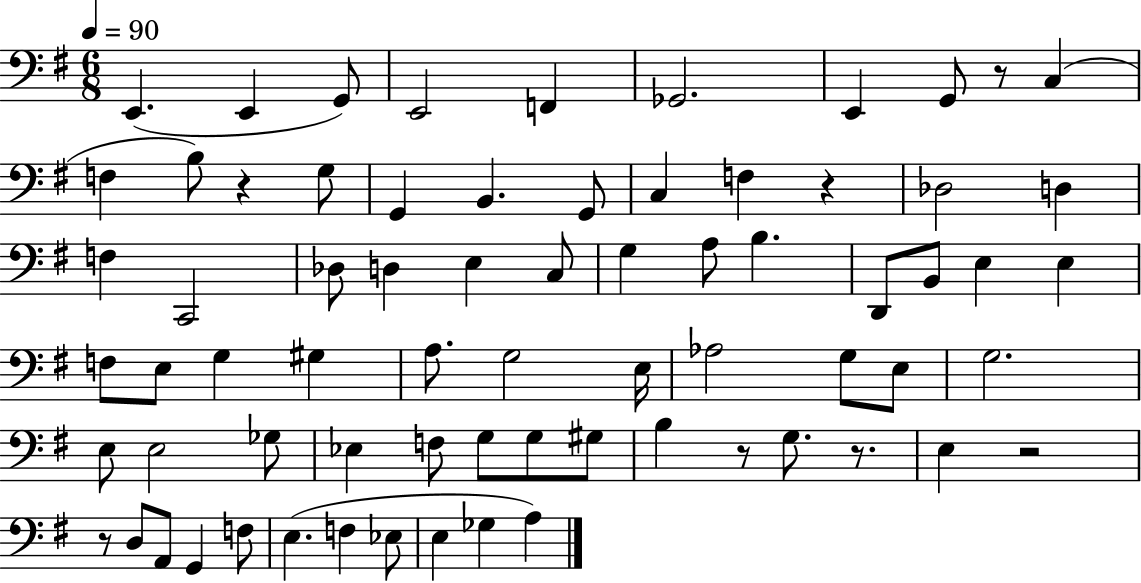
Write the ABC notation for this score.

X:1
T:
M:6/8
L:1/8
Q:1/4=90
K:G clef=bass
(E,,3 E,,2 G,,) | E,,4 =F,,2 | _G,,6 | E,,2 G,, z (C,2 |
=F,2 B,) z2 G, | G,,2 B,,3 G,, | C,2 =F,2 z2 | _D,4 =D,2 |
=F,2 C,,4 | _D, =D,2 E,2 C, | G,2 A, B,3 | D,, B,, E,2 E,2 |
=F, E, G,2 ^G,2 | A,3/2 G,4 E,/2 | _A,4 G, E, | G,6 |
E, E,4 _G, | _E,2 =F, G, G, ^G, | B,2 z G,3/2 z3/2 | E,2 z4 |
z D, A,, G,,2 =F, | (E,3 =F,2 _E, | E,2 _G,2 A,2) |]